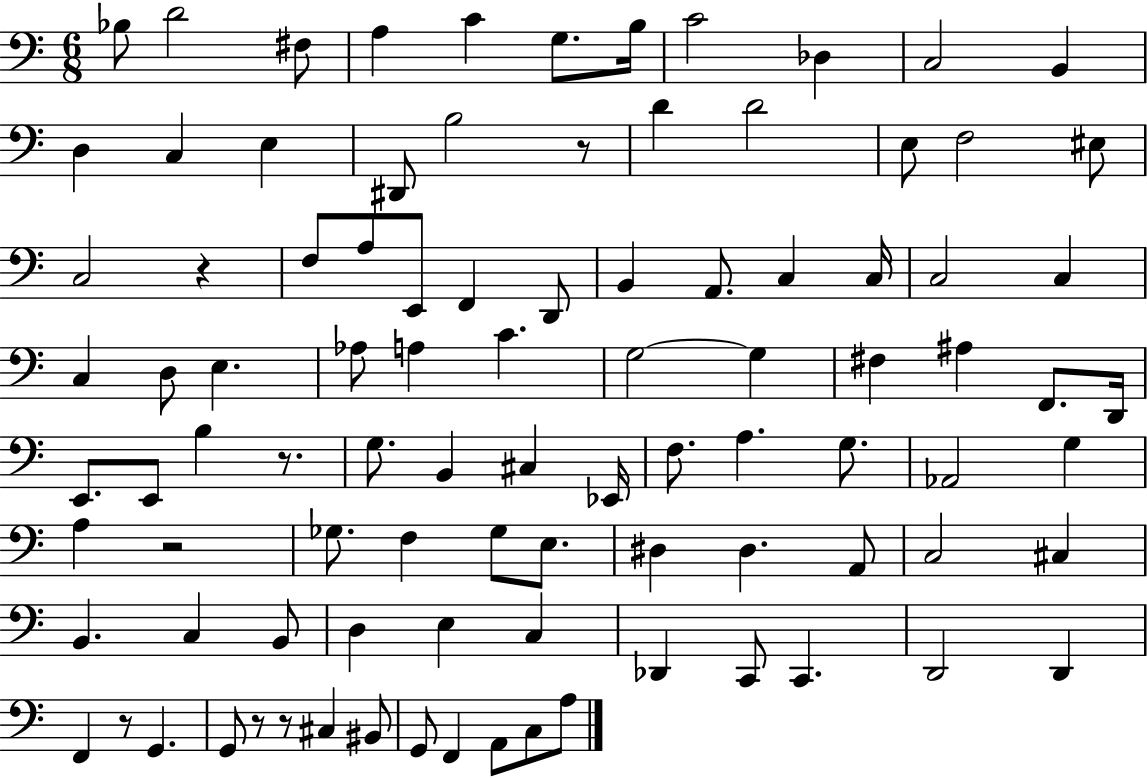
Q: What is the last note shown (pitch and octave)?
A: A3